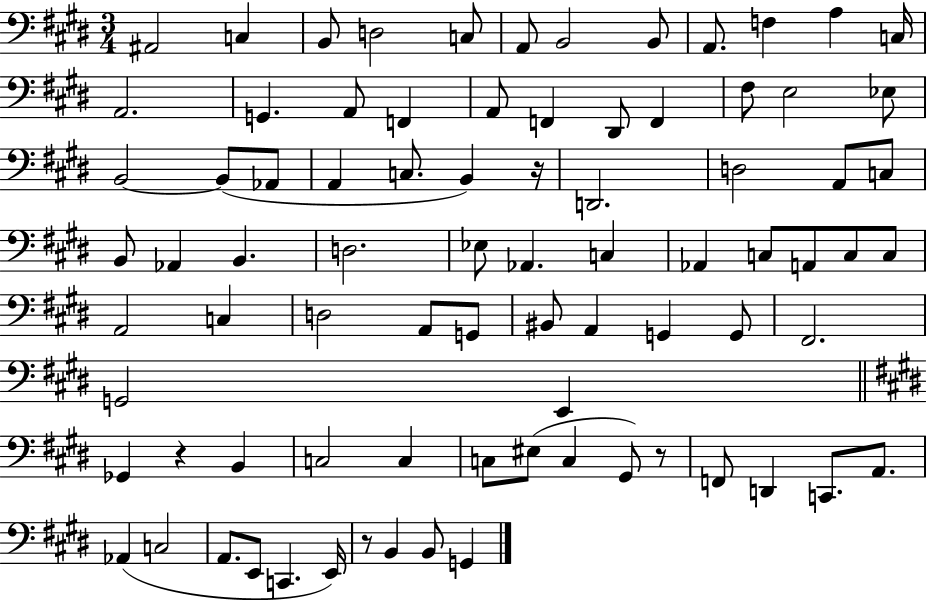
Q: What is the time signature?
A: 3/4